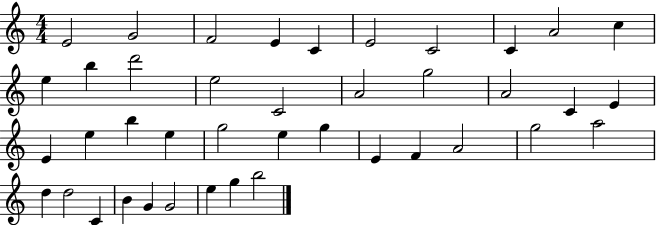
{
  \clef treble
  \numericTimeSignature
  \time 4/4
  \key c \major
  e'2 g'2 | f'2 e'4 c'4 | e'2 c'2 | c'4 a'2 c''4 | \break e''4 b''4 d'''2 | e''2 c'2 | a'2 g''2 | a'2 c'4 e'4 | \break e'4 e''4 b''4 e''4 | g''2 e''4 g''4 | e'4 f'4 a'2 | g''2 a''2 | \break d''4 d''2 c'4 | b'4 g'4 g'2 | e''4 g''4 b''2 | \bar "|."
}